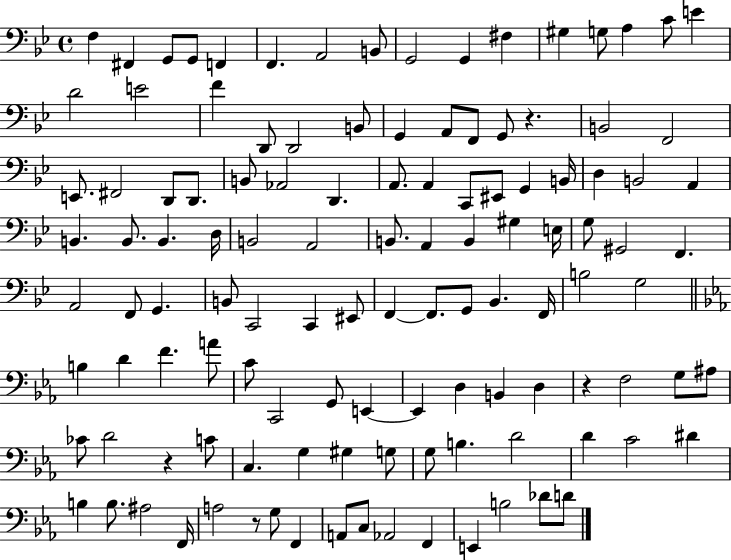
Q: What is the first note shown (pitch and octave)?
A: F3